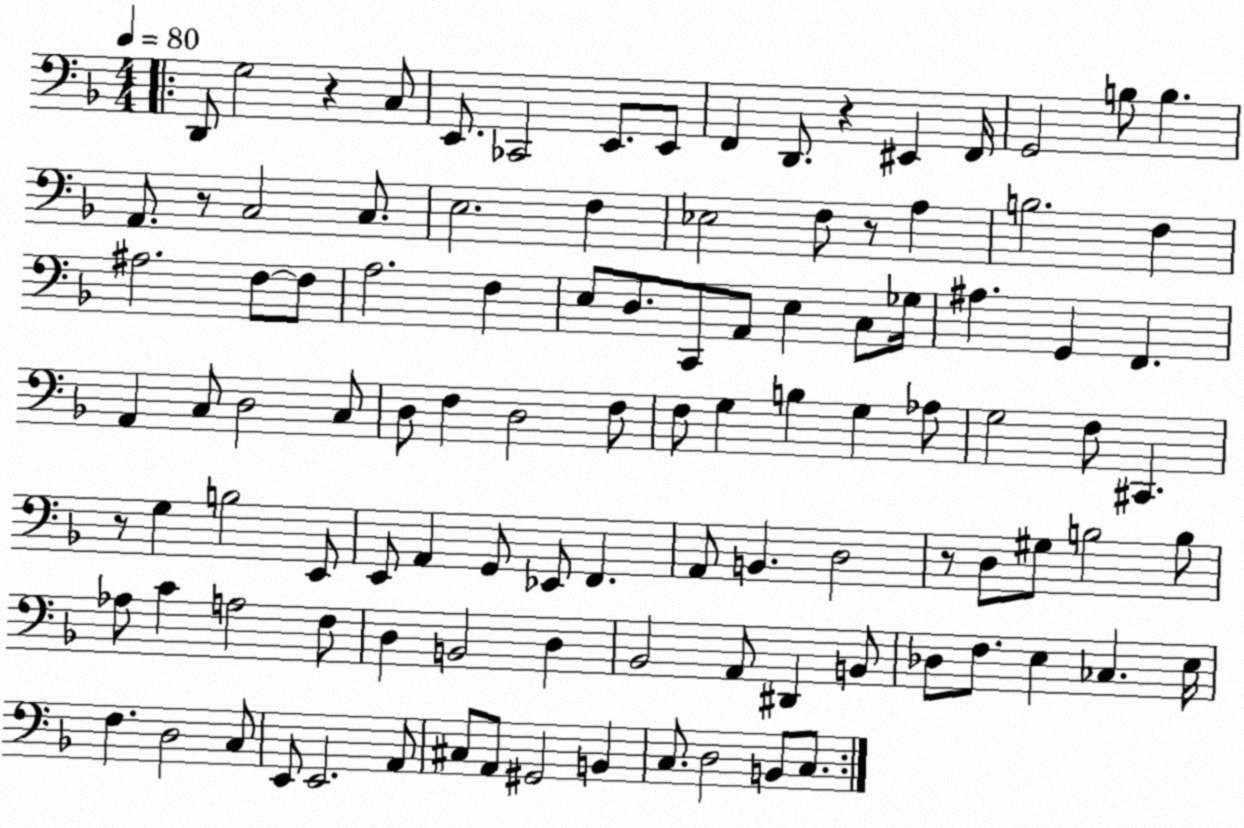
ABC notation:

X:1
T:
M:4/4
L:1/8
Q:1/4=80
K:F clef=bass
|: D,, G,4 z2 C, | E,,3/2 _C,,4 E,,3/2 E,, | F,,2 D,,3/2 z2 ^E,,2 F,,/2 | G,,4 =B, =B,3 |
A,,3/2 z C,4 C,3/2 | E,6 F,2 | _E,4 F, z A,2 | =B,6 F,2 |
^A,6 F,- F, | A,6 F,2 | E, D,3/2 C,, A,, E,2 C, _G,/2 | ^A,3 G,,2 F,,3 |
A,,2 C, D,4 C, | D, F,2 D,4 F, | F, G,2 =B,2 G,2 _A, | G,4 F, ^C,,3 |
z G,2 =B,4 E,, | E,, A,,2 G,, _E,, F,,3 | A,, =B,,3 D,4 | z D, ^G, =B,4 =B, |
_A, C2 =A,4 F, | D,2 =B,,4 D,2 | B,,4 A,, ^D,,2 =B,, | _D, F,3/2 E,2 _C,3 E,/2 |
F,3 D,4 C, | E,, E,,6 A,, | ^C, A,, ^G,,4 =B,,2 | C,3/2 D,4 =B,, C,3/2 :|